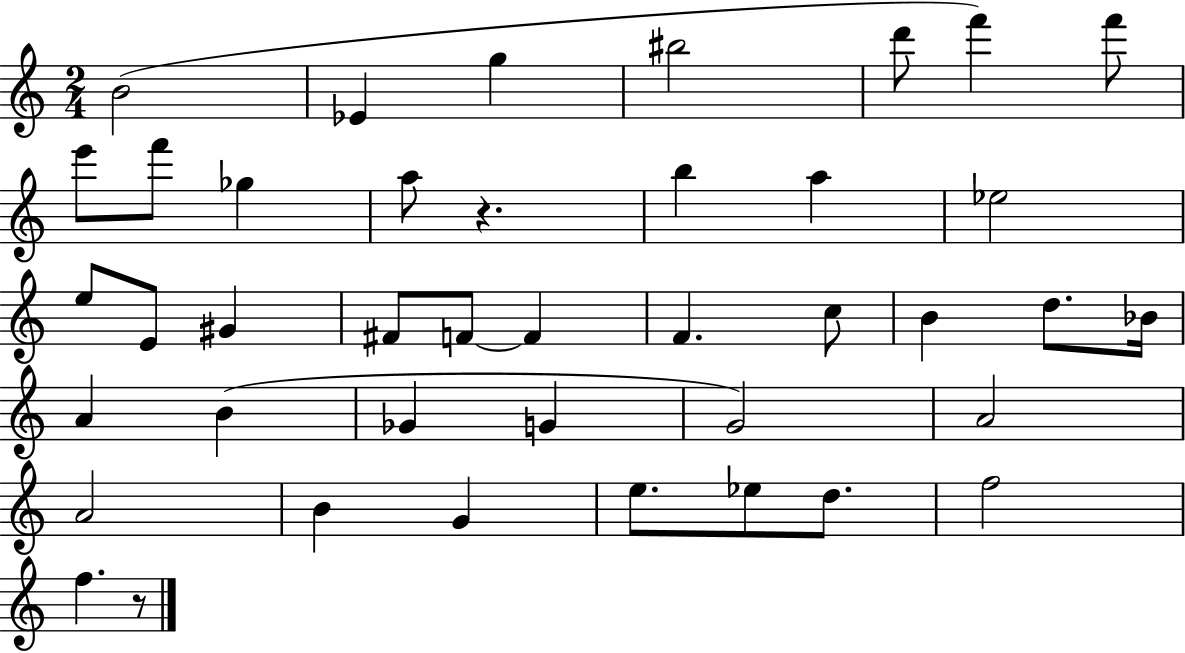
B4/h Eb4/q G5/q B#5/h D6/e F6/q F6/e E6/e F6/e Gb5/q A5/e R/q. B5/q A5/q Eb5/h E5/e E4/e G#4/q F#4/e F4/e F4/q F4/q. C5/e B4/q D5/e. Bb4/s A4/q B4/q Gb4/q G4/q G4/h A4/h A4/h B4/q G4/q E5/e. Eb5/e D5/e. F5/h F5/q. R/e